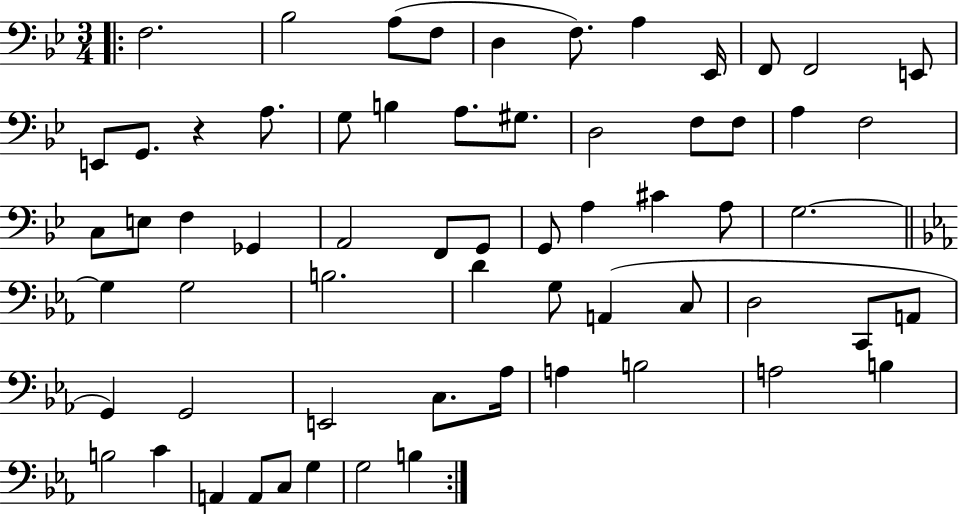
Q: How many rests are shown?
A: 1